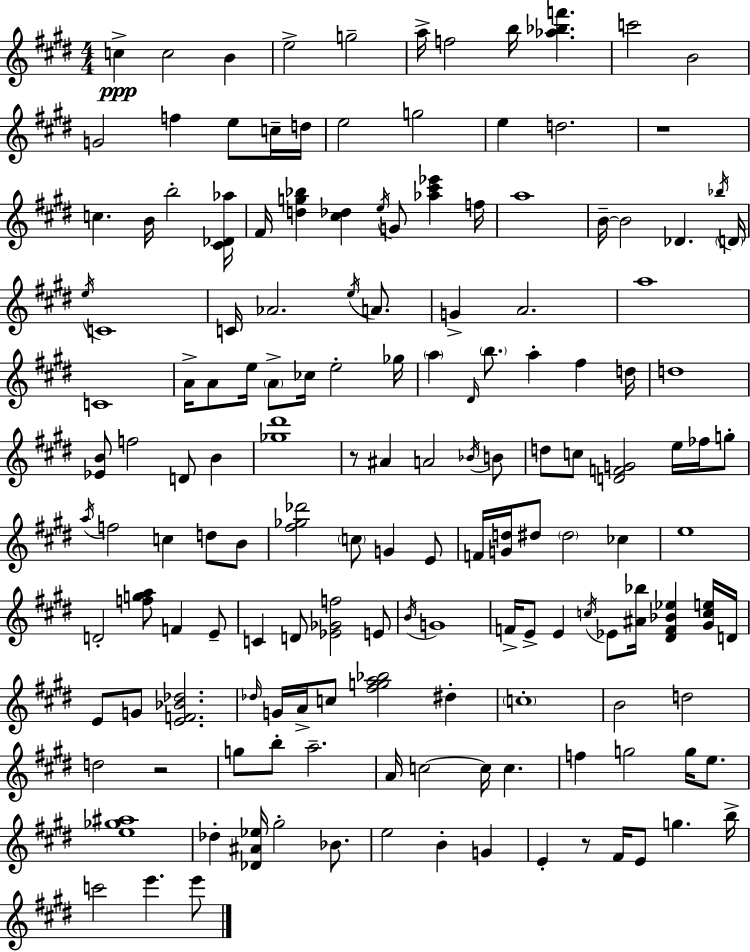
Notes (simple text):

C5/q C5/h B4/q E5/h G5/h A5/s F5/h B5/s [Ab5,Bb5,F6]/q. C6/h B4/h G4/h F5/q E5/e C5/s D5/s E5/h G5/h E5/q D5/h. R/w C5/q. B4/s B5/h [C#4,Db4,Ab5]/s F#4/s [D5,G5,Bb5]/q [C#5,Db5]/q {E5/s} G4/e [Ab5,C#6,Eb6]/q F5/s A5/w B4/s B4/h Db4/q. {Bb5/s} D4/s {E5/s} C4/w C4/s Ab4/h. {E5/s} A4/e. G4/q A4/h. A5/w C4/w A4/s A4/e E5/s A4/e Cb5/s E5/h Gb5/s A5/q {D#4/s} B5/e. A5/q F#5/q D5/s D5/w [Eb4,B4]/e F5/h D4/e B4/q [Gb5,D#6]/w R/e A#4/q A4/h {Bb4/s} B4/e D5/e C5/e [D4,F4,G4]/h E5/s Fb5/s G5/e {A5/s} F5/h C5/q D5/e B4/e [F#5,Gb5,Db6]/h C5/e G4/q E4/e F4/s [G4,D5]/s D#5/e D#5/h Cb5/q E5/w D4/h [F5,G5,A5]/e F4/q E4/e C4/q D4/e [Eb4,Gb4,F5]/h E4/e {B4/s} G4/w F4/s E4/e E4/q {C5/s} Eb4/e [A#4,Bb5]/s [D#4,F4,Bb4,Eb5]/q [G#4,C5,E5]/s D4/s E4/e G4/e [E4,F4,Bb4,Db5]/h. {Db5/s} G4/s A4/s C5/e [F#5,G5,A5,Bb5]/h D#5/q C5/w B4/h D5/h D5/h R/h G5/e B5/e A5/h. A4/s C5/h C5/s C5/q. F5/q G5/h G5/s E5/e. [E5,Gb5,A#5]/w Db5/q [Db4,A#4,Eb5]/s G#5/h Bb4/e. E5/h B4/q G4/q E4/q R/e F#4/s E4/e G5/q. B5/s C6/h E6/q. E6/e